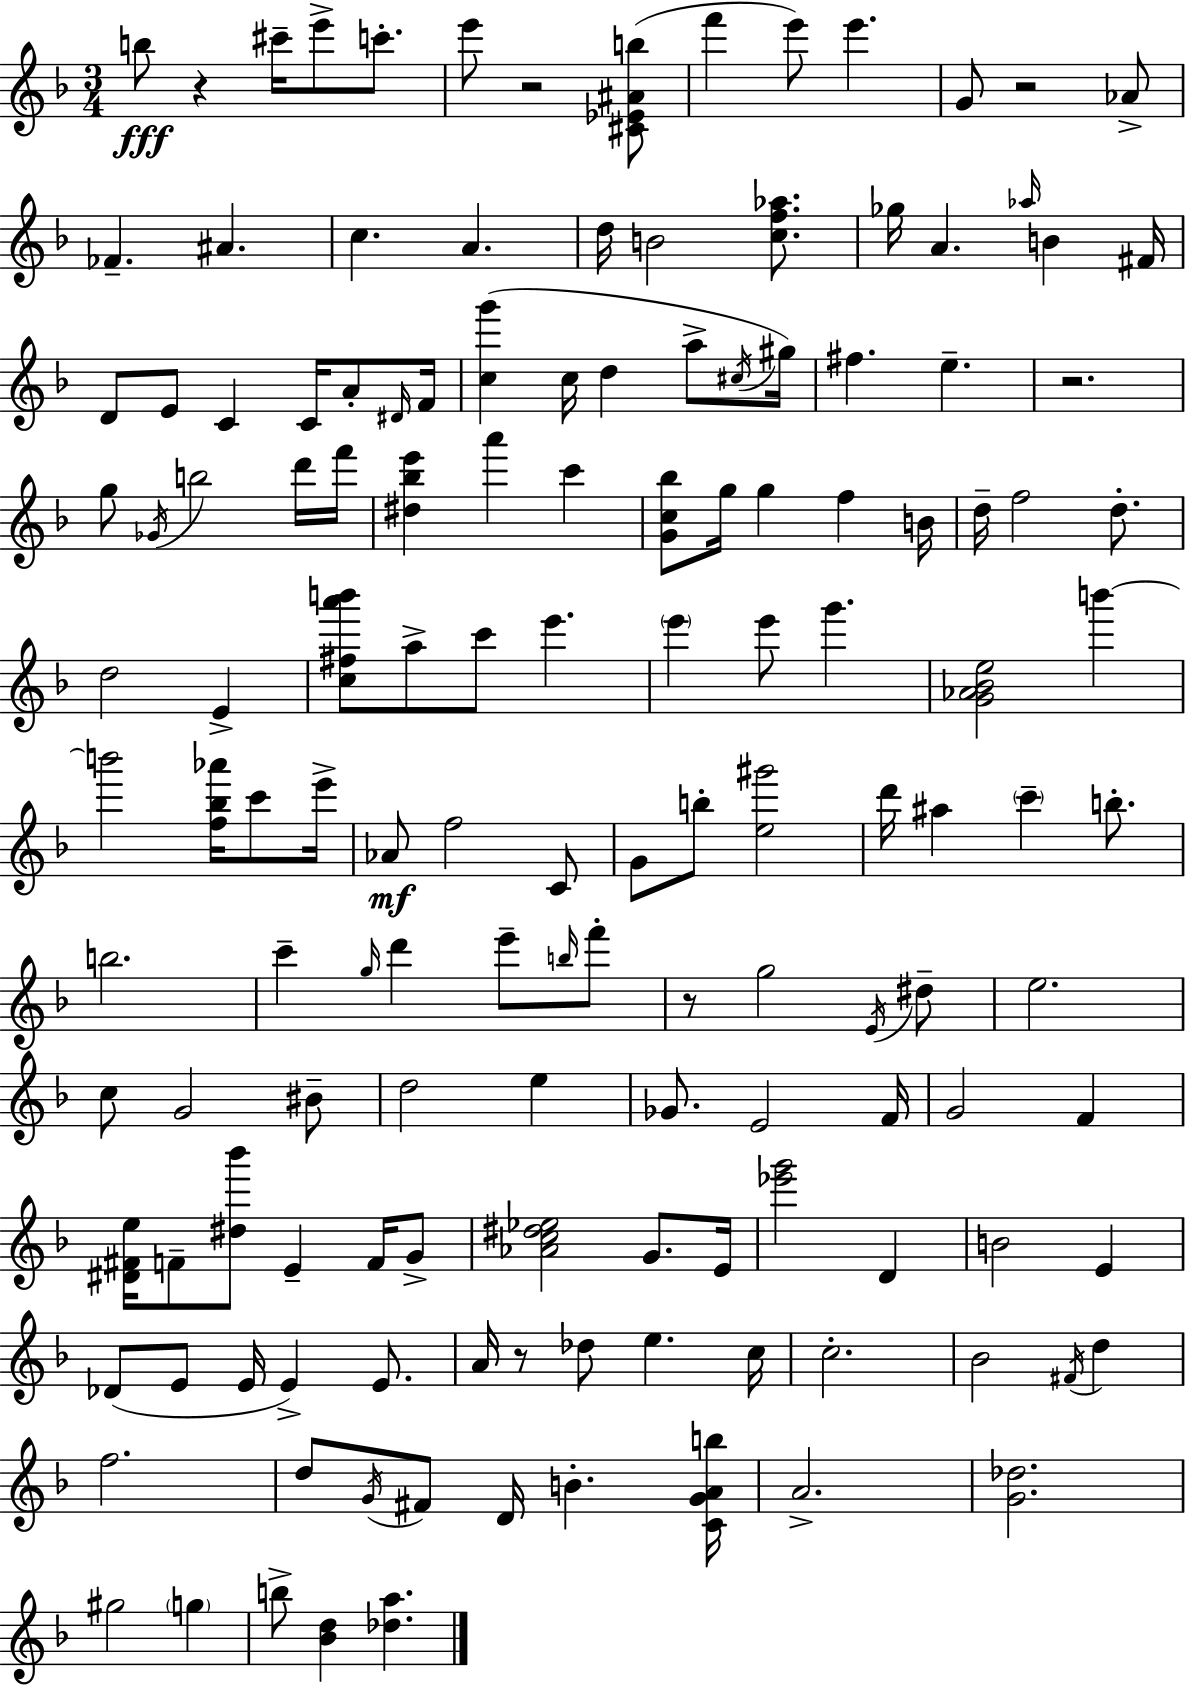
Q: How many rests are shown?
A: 6